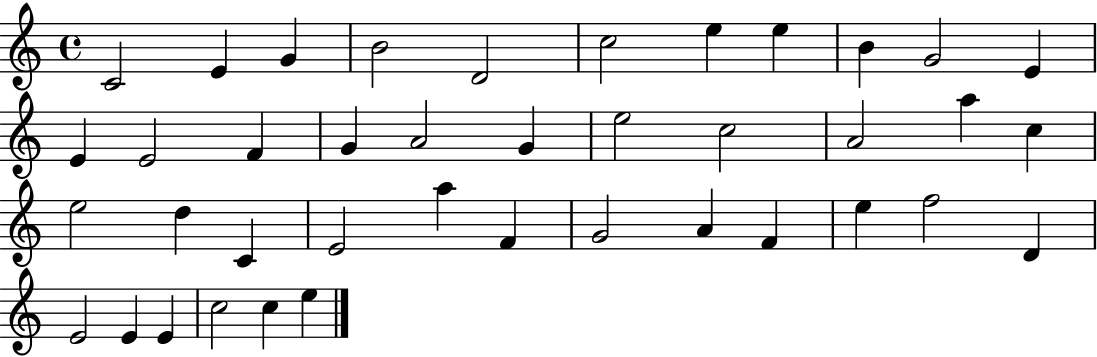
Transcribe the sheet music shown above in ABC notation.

X:1
T:
M:C
L:1/8
K:C
C4 E2 G2 | B4 D4 | c4 e2 e2 | B2 G4 E2 |
E2 E4 F2 | G2 A4 G2 | e4 c4 | A4 a2 c2 |
e4 d2 C2 | E4 a2 F2 | G4 A2 F2 | e2 f4 D2 |
E4 E2 E2 | c4 c2 e2 |]